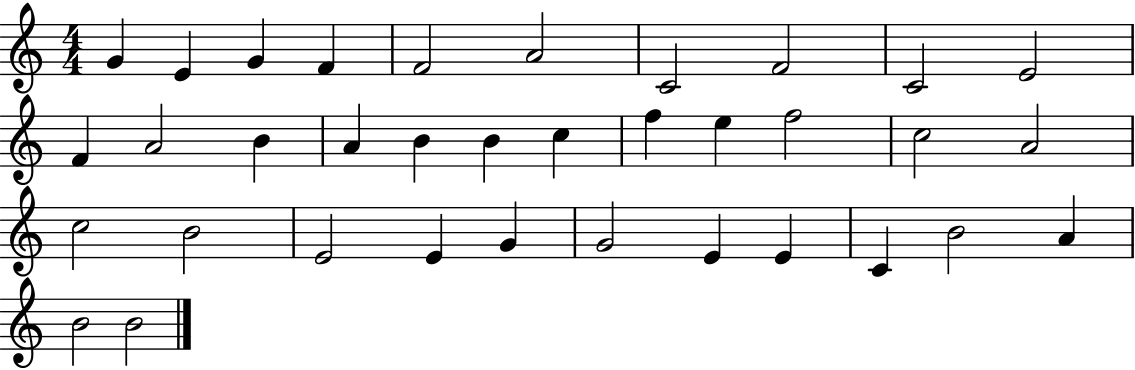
{
  \clef treble
  \numericTimeSignature
  \time 4/4
  \key c \major
  g'4 e'4 g'4 f'4 | f'2 a'2 | c'2 f'2 | c'2 e'2 | \break f'4 a'2 b'4 | a'4 b'4 b'4 c''4 | f''4 e''4 f''2 | c''2 a'2 | \break c''2 b'2 | e'2 e'4 g'4 | g'2 e'4 e'4 | c'4 b'2 a'4 | \break b'2 b'2 | \bar "|."
}